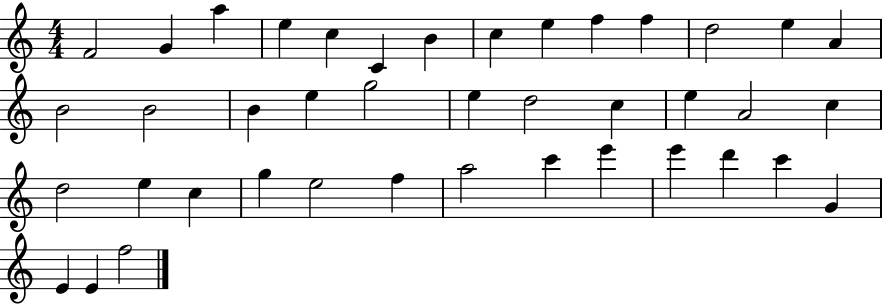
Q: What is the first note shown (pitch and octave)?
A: F4